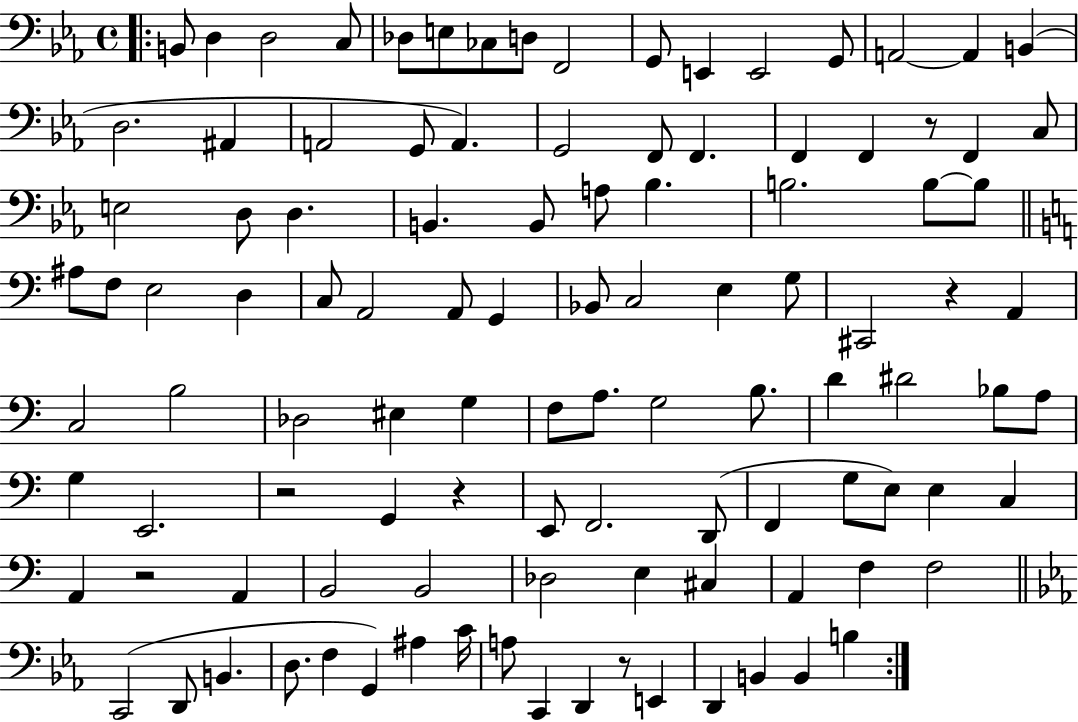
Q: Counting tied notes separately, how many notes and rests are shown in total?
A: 108